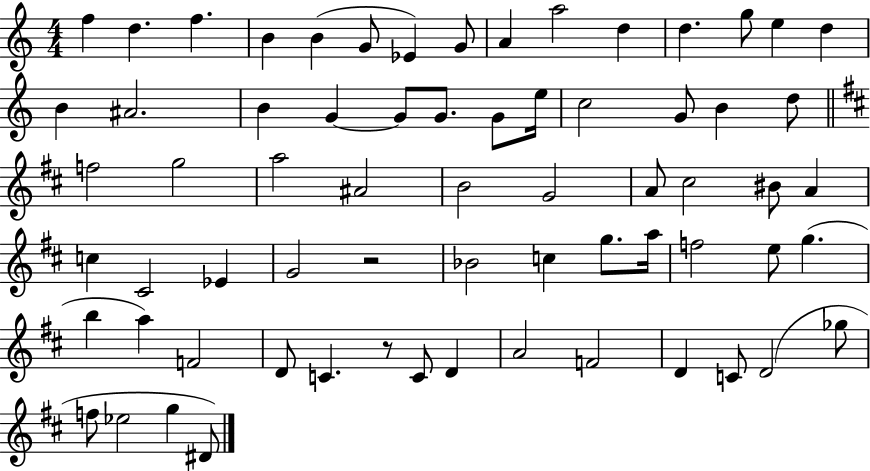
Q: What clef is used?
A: treble